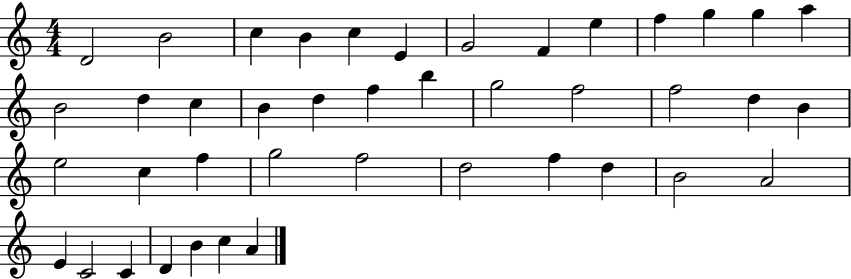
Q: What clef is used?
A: treble